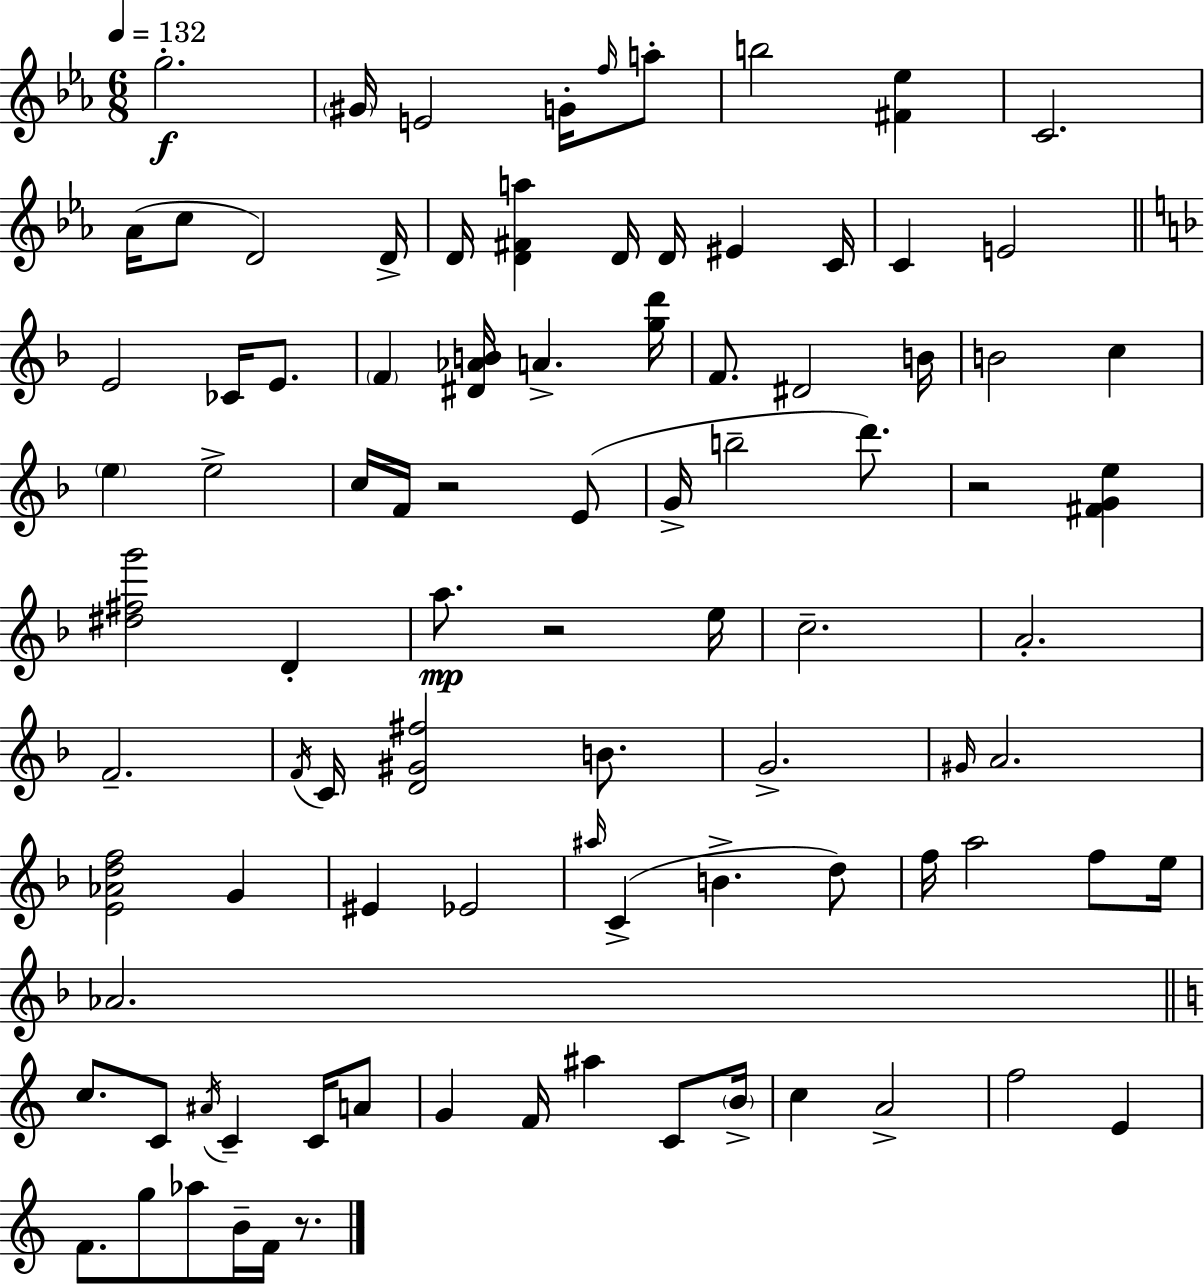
G5/h. G#4/s E4/h G4/s {F5/s} A5/e B5/h [F#4,Eb5]/q C4/h. Ab4/s C5/e D4/h D4/s D4/s [D4,F#4,A5]/q D4/s D4/s E#4/q C4/s C4/q E4/h E4/h Cb4/s E4/e. F4/q [D#4,Ab4,B4]/s A4/q. [G5,D6]/s F4/e. D#4/h B4/s B4/h C5/q E5/q E5/h C5/s F4/s R/h E4/e G4/s B5/h D6/e. R/h [F#4,G4,E5]/q [D#5,F#5,G6]/h D4/q A5/e. R/h E5/s C5/h. A4/h. F4/h. {F4/s} C4/s [D4,G#4,F#5]/h B4/e. G4/h. {G#4/s} A4/h. [E4,Ab4,D5,F5]/h G4/q E#4/q Eb4/h {A#5/s} C4/q B4/q. D5/e F5/s A5/h F5/e E5/s Ab4/h. C5/e. C4/e {A#4/s} C4/q C4/s A4/e G4/q F4/s A#5/q C4/e B4/s C5/q A4/h F5/h E4/q F4/e. G5/e Ab5/e B4/s F4/s R/e.